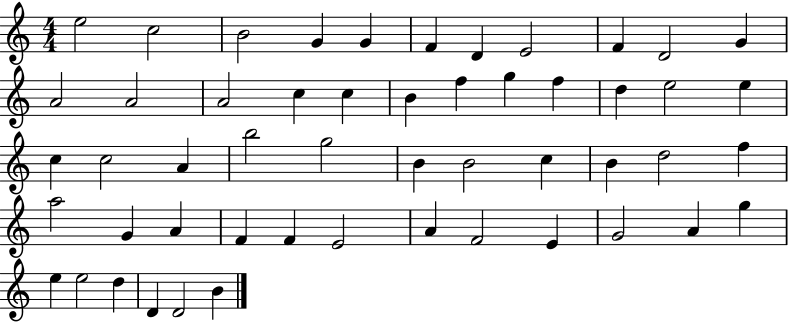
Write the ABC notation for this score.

X:1
T:
M:4/4
L:1/8
K:C
e4 c4 | B4 G2 G2 | F2 D2 E4 | F2 D4 G2 |
A4 A4 | A4 c2 c2 | B2 f2 g2 f2 | d2 e4 e2 |
c2 c4 A2 | b4 g4 | B2 B4 c2 | B2 d4 f2 |
a4 G2 A2 | F2 F2 E4 | A2 F4 E2 | G4 A2 g2 |
e2 e4 d2 | D2 D4 B2 |]